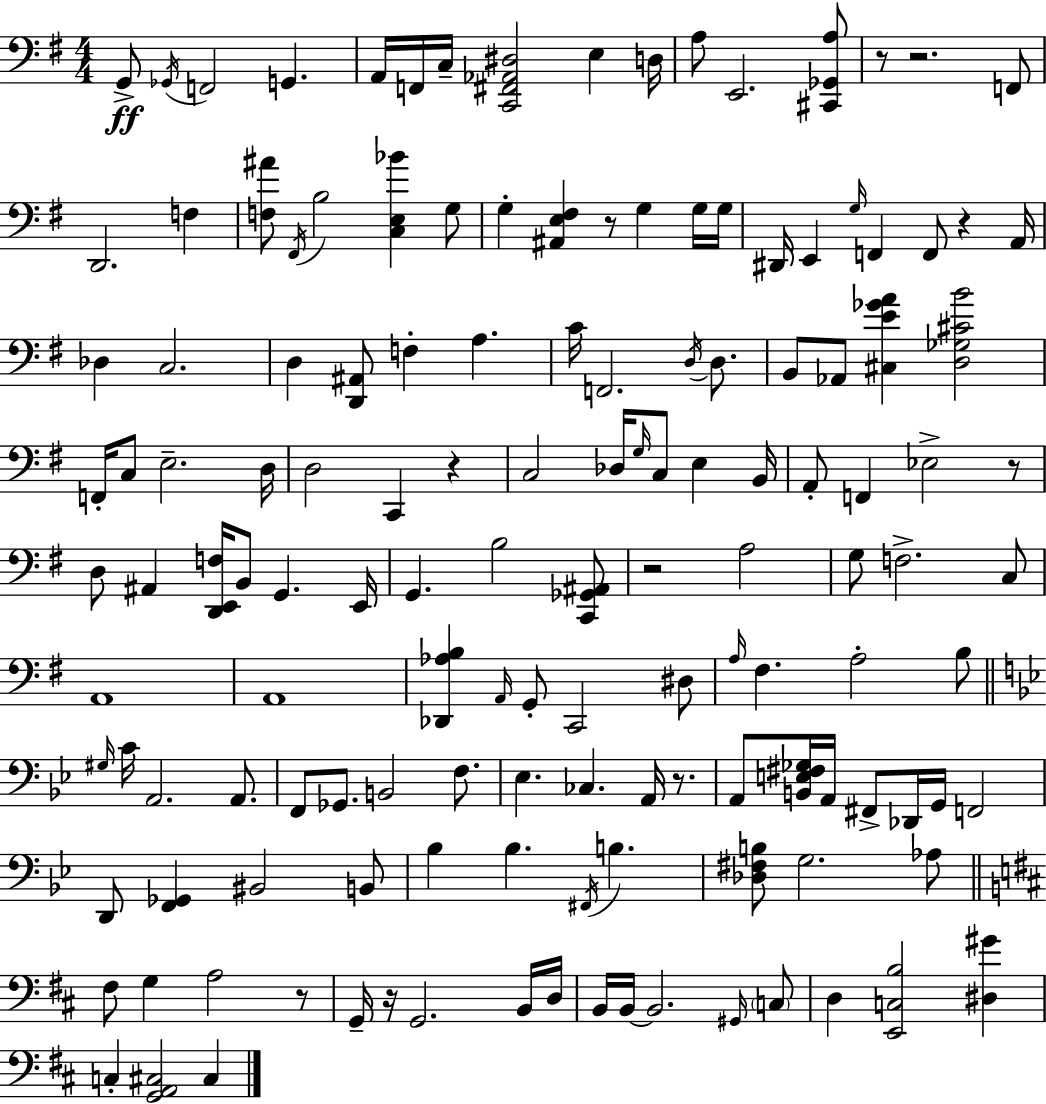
G2/e {Gb2/s} F2/h G2/q. A2/s F2/s C3/s [C2,F#2,Ab2,D#3]/h E3/q D3/s A3/e E2/h. [C#2,Gb2,A3]/e R/e R/h. F2/e D2/h. F3/q [F3,A#4]/e {F#2/s} B3/h [C3,E3,Bb4]/q G3/e G3/q [A#2,E3,F#3]/q R/e G3/q G3/s G3/s D#2/s E2/q {G3/s} F2/q F2/e R/q A2/s Db3/q C3/h. D3/q [D2,A#2]/e F3/q A3/q. C4/s F2/h. {D3/s} D3/e. B2/e Ab2/e [C#3,E4,Gb4,A4]/q [D3,Gb3,C#4,B4]/h F2/s C3/e E3/h. D3/s D3/h C2/q R/q C3/h Db3/s {G3/s} C3/e E3/q B2/s A2/e F2/q Eb3/h R/e D3/e A#2/q [D2,E2,F3]/s B2/e G2/q. E2/s G2/q. B3/h [C2,Gb2,A#2]/e R/h A3/h G3/e F3/h. C3/e A2/w A2/w [Db2,Ab3,B3]/q {A2/s} G2/e C2/h D#3/e {A3/s} F#3/q. A3/h B3/e {G#3/s} C4/s A2/h. A2/e. F2/e Gb2/e. B2/h F3/e. Eb3/q. Cb3/q. A2/s R/e. A2/e [B2,E3,F#3,Gb3]/s A2/s F#2/e Db2/s G2/s F2/h D2/e [F2,Gb2]/q B#2/h B2/e Bb3/q Bb3/q. {F#2/s} B3/q. [Db3,F#3,B3]/e G3/h. Ab3/e F#3/e G3/q A3/h R/e G2/s R/s G2/h. B2/s D3/s B2/s B2/s B2/h. {G#2/s} C3/e D3/q [E2,C3,B3]/h [D#3,G#4]/q C3/q [G2,A2,C#3]/h C#3/q